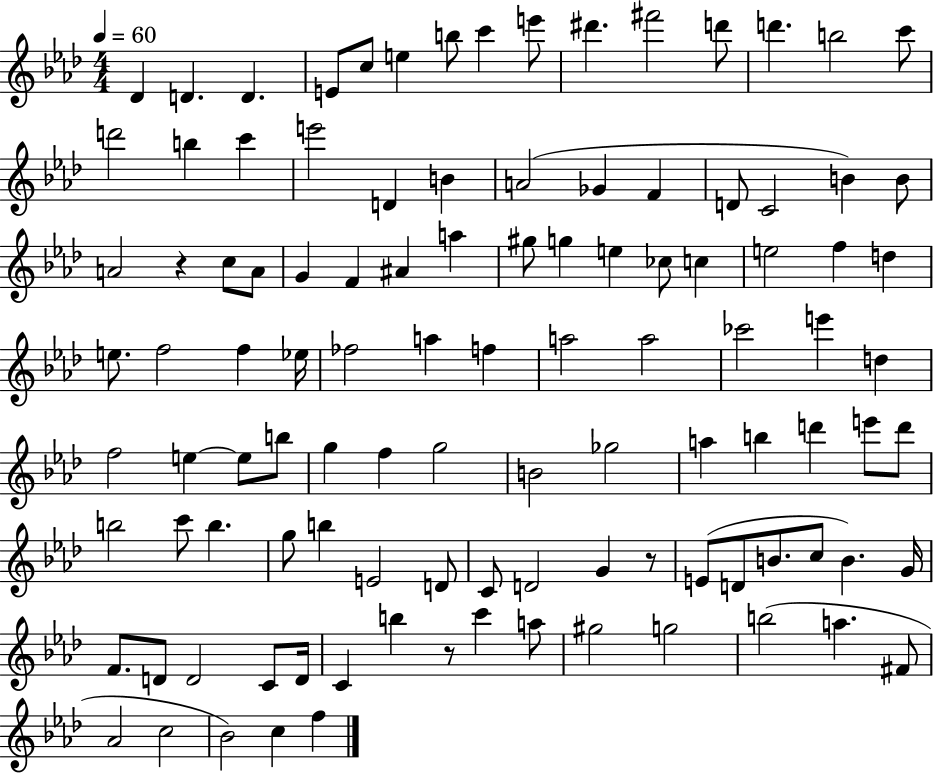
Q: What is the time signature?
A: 4/4